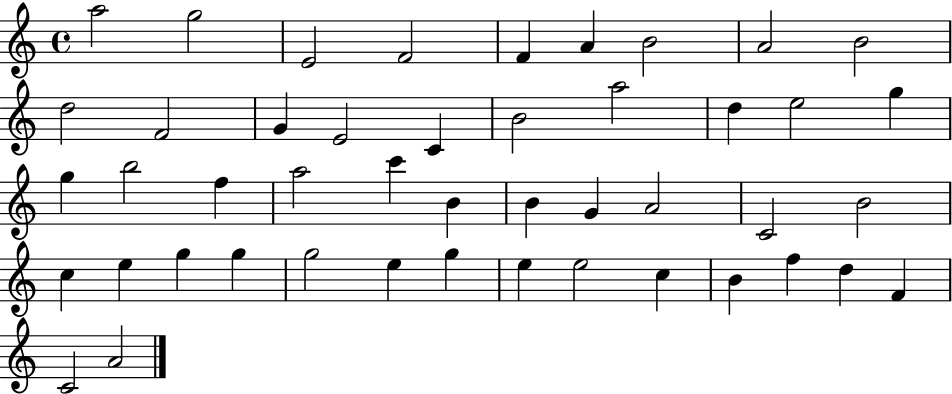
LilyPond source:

{
  \clef treble
  \time 4/4
  \defaultTimeSignature
  \key c \major
  a''2 g''2 | e'2 f'2 | f'4 a'4 b'2 | a'2 b'2 | \break d''2 f'2 | g'4 e'2 c'4 | b'2 a''2 | d''4 e''2 g''4 | \break g''4 b''2 f''4 | a''2 c'''4 b'4 | b'4 g'4 a'2 | c'2 b'2 | \break c''4 e''4 g''4 g''4 | g''2 e''4 g''4 | e''4 e''2 c''4 | b'4 f''4 d''4 f'4 | \break c'2 a'2 | \bar "|."
}